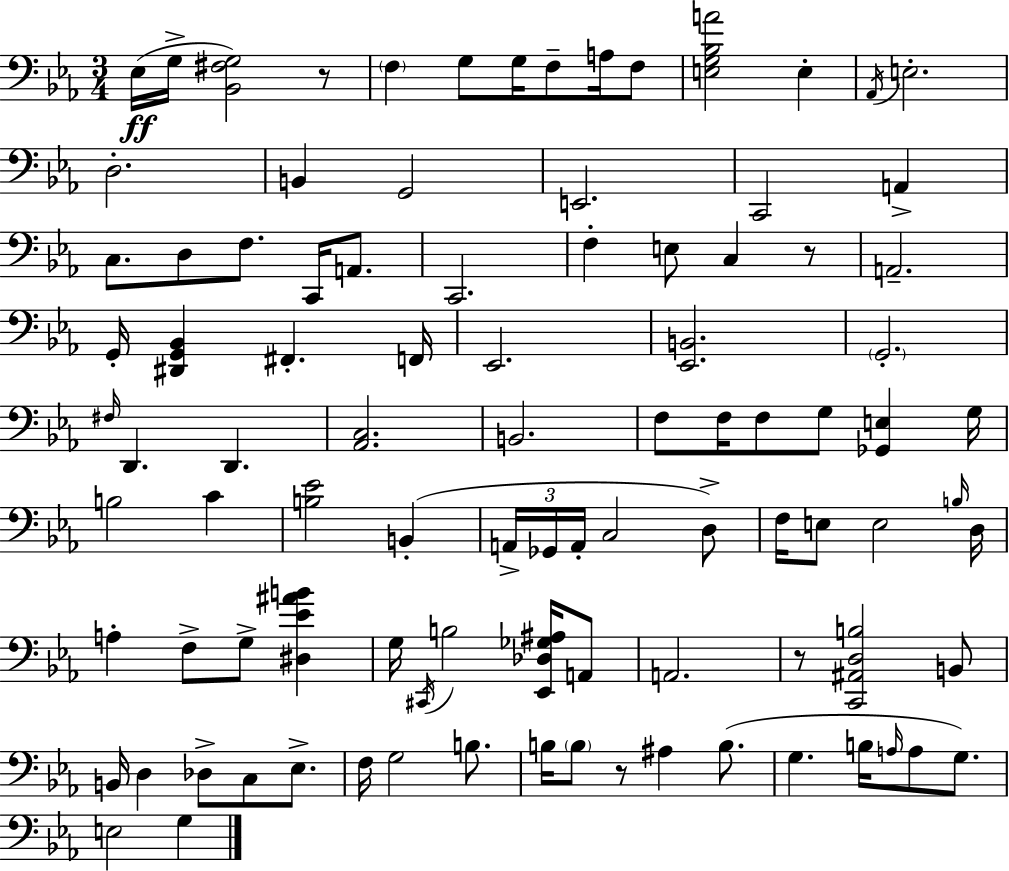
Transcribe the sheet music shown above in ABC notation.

X:1
T:
M:3/4
L:1/8
K:Eb clef=bass
(!ff!E,/2 !accent!G,/2 [B,,^F,G,]4) z | F,2 G, G,/2 !tenuto!F, =A,/2 F, | [=E,G,B,=A]4 .=E,2 | {/A,,/2} .=E,6 |
.D,6 | =B,,2 G,,4 | =E,,6 | C,,4 !accent!=A,,2 |
C,3/2 D, F,3/2 C,,/2 =A,,3/2 | C,,6 | .F,2 =E, C,2 z | !tenuto!=A,,6 |
.G,,/2 [^D,,G,,B,,]2 .^F,,3 =F,,/2 | E,,6 | [E,,=B,,]6 | .G,,6 |
{^F,/2} D,,3 D,,3 | [A,,C,]6 | =B,,6 | F, F,/2 F, G, [_G,,=E,]2 =G,/2 |
=B,4 C2 | [=B,E]4 (.=B,,2 | (3!accent!=A,,/2 _G,,/2 .=A,,/2 C,4 !accent!D,) | F,/2 =E, =E,4 {=B,/2} D,/2 |
.=A,2 !accent!F, !accent!G, [^D,E^A=B]2 | G,/2 {/^C,,/2} =B,4 [E,,_D,_G,^A,]/2 =A,, | =A,,6 | z [C,,^A,,D,=B,]4 =B,, |
=B,,/2 D,2 !accent!_D, C, !accent!E,3/2 | F,/2 G,4 =B,3/2 | =B,/2 =B, z ^A,2 (=B,3/2 | G,3 =B,/2 {=A,/2} =A, G,3/2) |
=E,4 G,2 |]